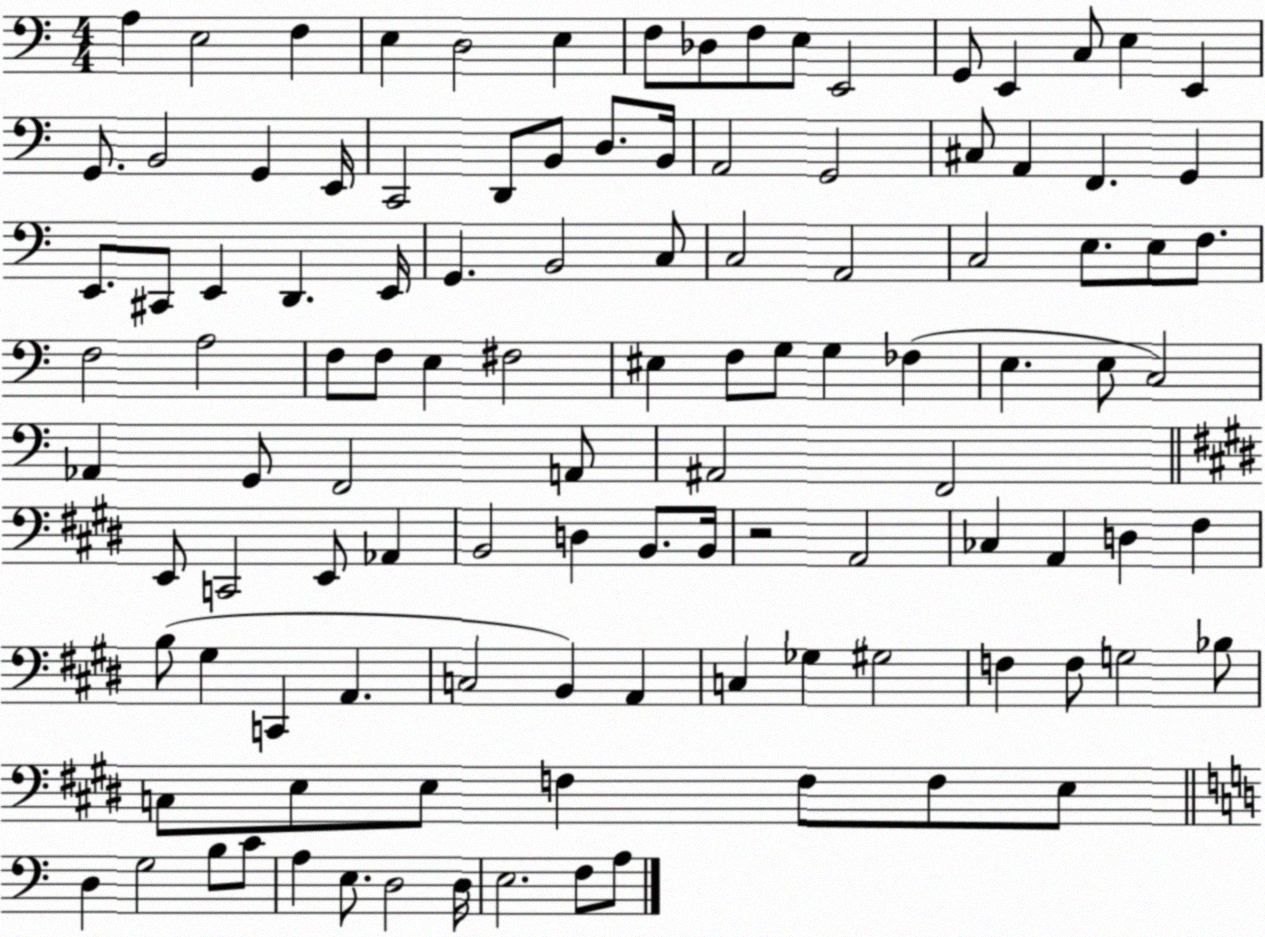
X:1
T:
M:4/4
L:1/8
K:C clef=bass
A,2 E,4 F,2 | E,2 D,4 E,2 | F, _D, F, E, E,,4 | G,, E,,2 C, E,2 E,,2 |
G,,3/2 B,,4 G,,2 E,,/2 | C,,4 D,, B,, D,3/2 B,,/2 | A,,4 G,,4 | ^C, A,,2 F,,3 G,,2 |
E,,3/2 ^C,, E,,2 D,,3 E,,/2 | G,,3 B,,4 C, | C,4 A,,4 | C,4 E,3/2 E, F,3/2 |
F,4 A,4 | F, F, E,2 ^F,4 | ^E,2 F, G, G,2 (_F,2 | E,3 E, C,4) |
_A,,2 G,, F,,4 =A,, | ^A,,4 F,,4 ||
K:E clef=bass
E,, =C,,4 E,, _A,,2 | B,,4 =D,2 B,,3/2 B,,/2 | z4 A,,4 | _C,2 A,,2 =D,2 F,2 |
(B, G,2 =C,,2 A,,3 | =C,4 B,,2) A,,2 | =C,2 _G,2 ^G,4 | =F,2 =F, =G,4 _B, |
=C, E, E, =F,2 =F, =F, E, ||
K:C clef=bass
D,2 G,4 B, C | A,2 E,3/2 D,4 D,/2 | E,6 F, A, |]